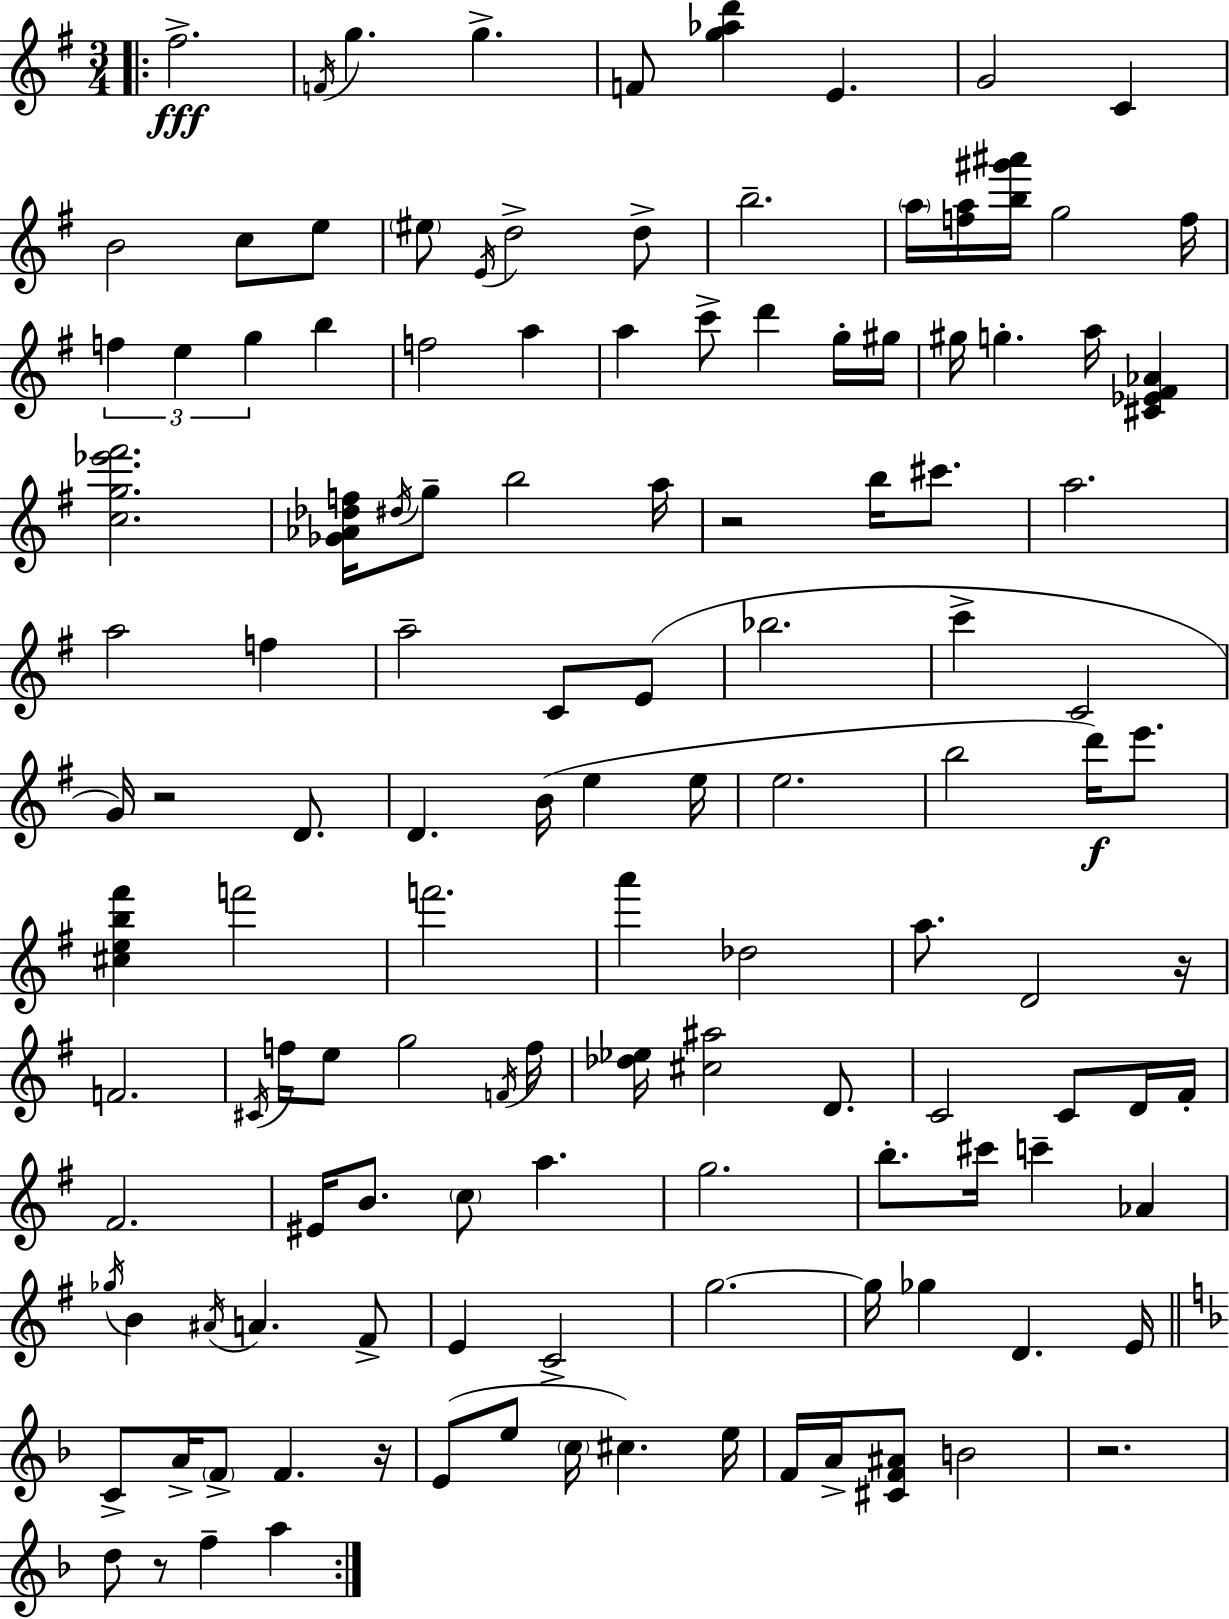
{
  \clef treble
  \numericTimeSignature
  \time 3/4
  \key g \major
  \repeat volta 2 { \bar ".|:" fis''2.->\fff | \acciaccatura { f'16 } g''4. g''4.-> | f'8 <g'' aes'' d'''>4 e'4. | g'2 c'4 | \break b'2 c''8 e''8 | \parenthesize eis''8 \acciaccatura { e'16 } d''2-> d''8-> | b''2.-- | \parenthesize a''16 <f'' a''>16 <b'' gis''' ais'''>16 g''2 f''16 | \break \tuplet 3/2 { f''4 e''4 g''4 } b''4 | f''2 a''4 | a''4 c'''8-> d'''4 g''16-. gis''16 | gis''16 g''4.-. a''16 <cis' ees' fis' aes'>4 | \break <c'' g'' ees''' fis'''>2. | <ges' aes' des'' f''>16 \acciaccatura { dis''16 } g''8-- b''2 a''16 | r2 b''16 cis'''8. | a''2. | \break a''2 f''4 | a''2-- c'8 e'8( | bes''2. | c'''4-> c'2 | \break g'16) r2 d'8. | d'4. b'16( e''4 e''16 | e''2. | b''2 d'''16\f) e'''8. | \break <cis'' e'' b'' fis'''>4 f'''2 | f'''2. | a'''4 des''2 | a''8. d'2 r16 | \break f'2. | \acciaccatura { cis'16 } f''16 e''8 g''2 \acciaccatura { f'16 } f''16 | <des'' ees''>16 <cis'' ais''>2 d'8. | c'2 c'8 d'16 fis'16-. | \break fis'2. | eis'16 b'8. \parenthesize c''8 a''4. | g''2. | b''8.-. cis'''16 c'''4-- aes'4 | \break \acciaccatura { ges''16 } b'4 \acciaccatura { ais'16 } a'4. fis'8-> | e'4 c'2-> | g''2.~ | g''16 ges''4 d'4. e'16 | \break \bar "||" \break \key d \minor c'8-> a'16-> \parenthesize f'8-> f'4. r16 | e'8( e''8 \parenthesize c''16 cis''4.) e''16 | f'16 a'16-> <cis' f' ais'>8 b'2 | r2. | \break d''8 r8 f''4-- a''4 | }
}